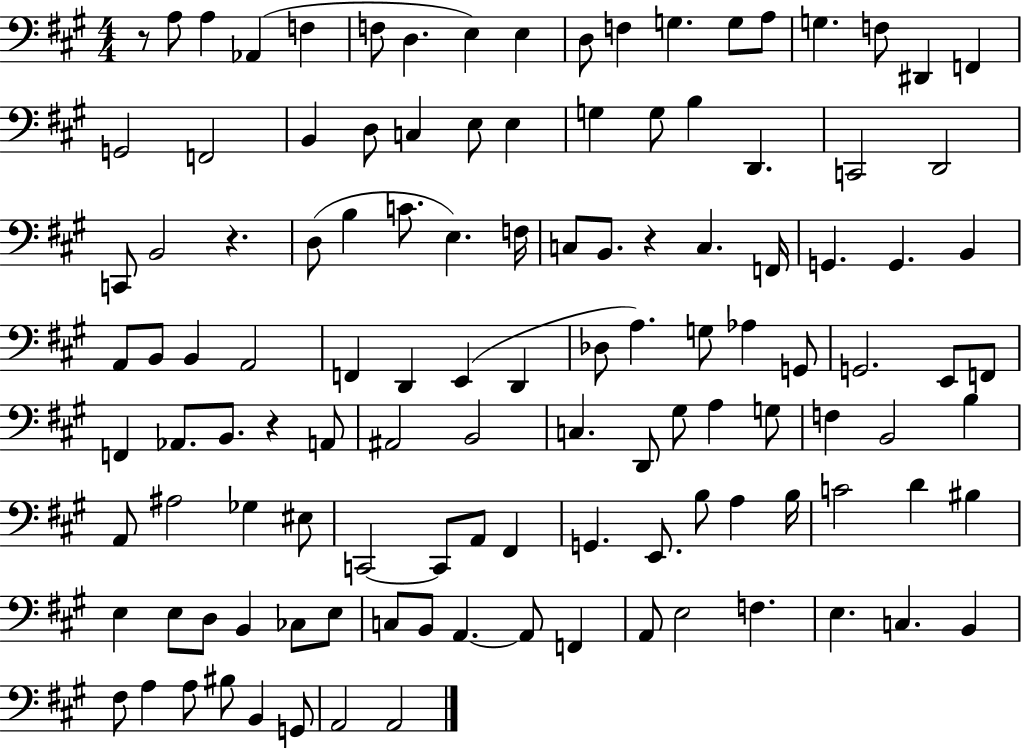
R/e A3/e A3/q Ab2/q F3/q F3/e D3/q. E3/q E3/q D3/e F3/q G3/q. G3/e A3/e G3/q. F3/e D#2/q F2/q G2/h F2/h B2/q D3/e C3/q E3/e E3/q G3/q G3/e B3/q D2/q. C2/h D2/h C2/e B2/h R/q. D3/e B3/q C4/e. E3/q. F3/s C3/e B2/e. R/q C3/q. F2/s G2/q. G2/q. B2/q A2/e B2/e B2/q A2/h F2/q D2/q E2/q D2/q Db3/e A3/q. G3/e Ab3/q G2/e G2/h. E2/e F2/e F2/q Ab2/e. B2/e. R/q A2/e A#2/h B2/h C3/q. D2/e G#3/e A3/q G3/e F3/q B2/h B3/q A2/e A#3/h Gb3/q E#3/e C2/h C2/e A2/e F#2/q G2/q. E2/e. B3/e A3/q B3/s C4/h D4/q B#3/q E3/q E3/e D3/e B2/q Cb3/e E3/e C3/e B2/e A2/q. A2/e F2/q A2/e E3/h F3/q. E3/q. C3/q. B2/q F#3/e A3/q A3/e B#3/e B2/q G2/e A2/h A2/h